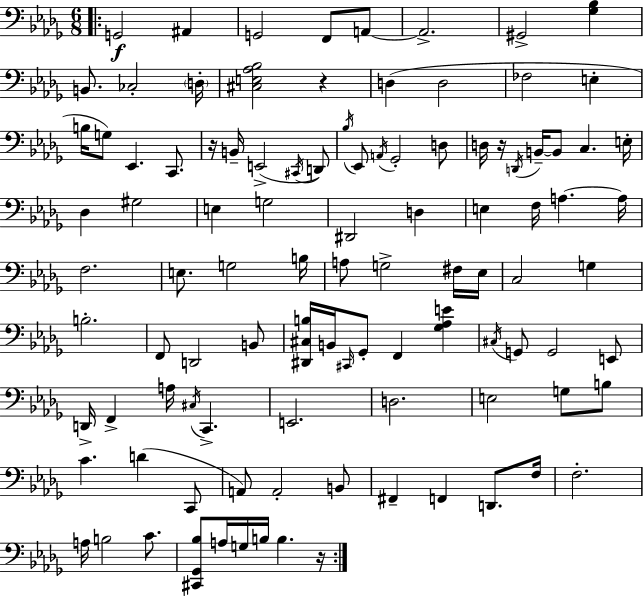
{
  \clef bass
  \numericTimeSignature
  \time 6/8
  \key bes \minor
  \repeat volta 2 { \bar ".|:" g,2\f ais,4 | g,2 f,8 a,8~ | a,2.-> | gis,2-> <ges bes>4 | \break b,8. ces2-. \parenthesize d16-. | <cis e aes bes>2 r4 | d4( d2 | fes2 e4-. | \break b16 g8) ees,4. c,8. | r16 b,16-- e,2->( \acciaccatura { cis,16 } d,8) | \acciaccatura { bes16 } ees,8 \acciaccatura { a,16 } ges,2-. d8 | d16 r16 \acciaccatura { d,16 } b,16--~ b,8 c4. e16-. | \break des4 gis2 | e4 g2 | dis,2 d4 | e4 f16 a4.~ a16 | \break f2. | e8. g2 b16 | a8 g2-> fis16 ees16 | c2 g4 | \break b2.-. | f,8 d,2 b,8 | <dis, cis b>16 b,16 \grace { cis,16 } ges,8-. f,4 <ges aes e'>4 | \acciaccatura { cis16 } g,8 g,2 e,8 | \break d,16-> f,4-> a16 \acciaccatura { cis16 } c,4.-> | e,2. | d2. | e2 g8 b8 | \break c'4. d'4( c,8 | a,8) a,2-. b,8 | fis,4-- f,4 d,8. f16 | f2.-. | \break a16 b2 c'8. | <cis, ges, bes>8 a16 g16 b16 b4. r16 | }
}